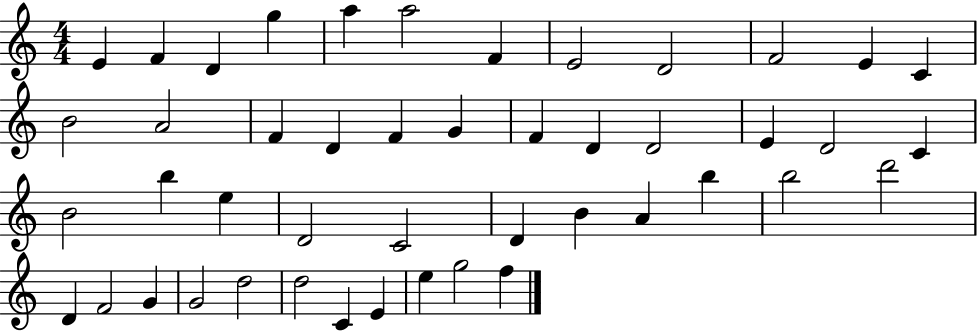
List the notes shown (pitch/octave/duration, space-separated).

E4/q F4/q D4/q G5/q A5/q A5/h F4/q E4/h D4/h F4/h E4/q C4/q B4/h A4/h F4/q D4/q F4/q G4/q F4/q D4/q D4/h E4/q D4/h C4/q B4/h B5/q E5/q D4/h C4/h D4/q B4/q A4/q B5/q B5/h D6/h D4/q F4/h G4/q G4/h D5/h D5/h C4/q E4/q E5/q G5/h F5/q